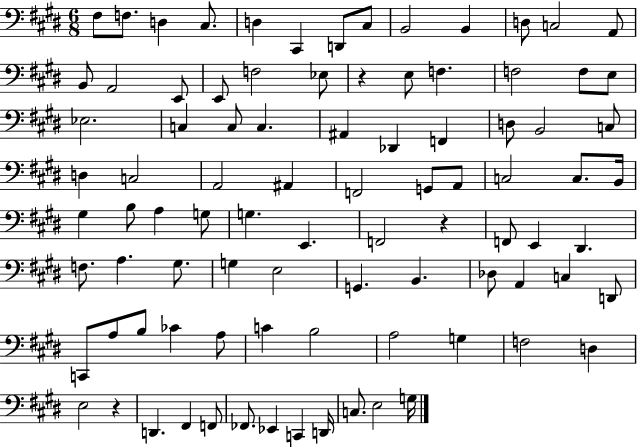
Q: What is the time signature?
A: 6/8